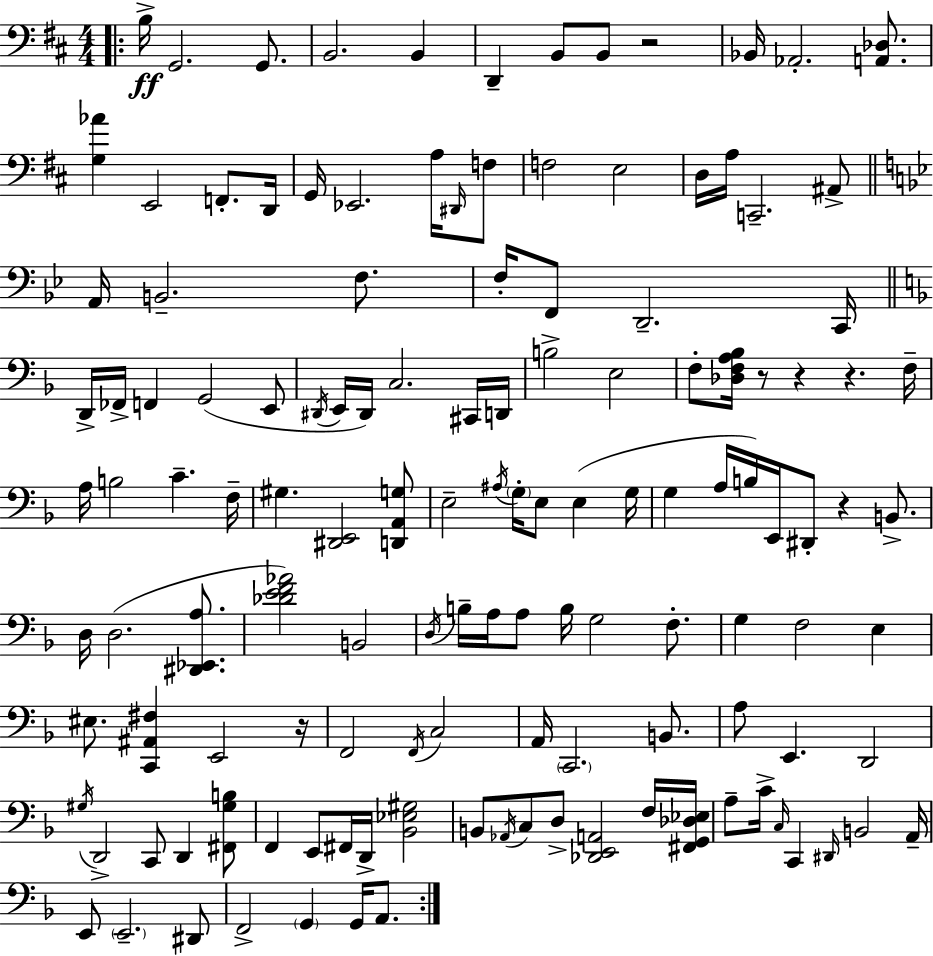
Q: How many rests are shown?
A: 6